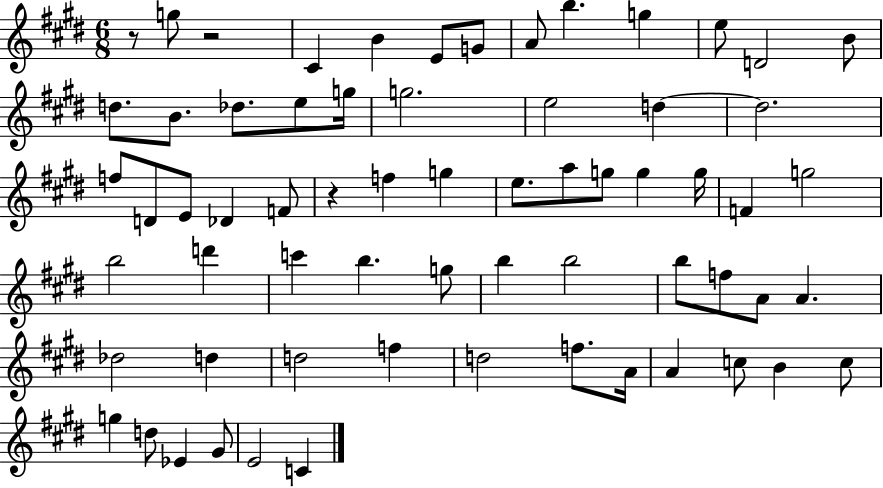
{
  \clef treble
  \numericTimeSignature
  \time 6/8
  \key e \major
  r8 g''8 r2 | cis'4 b'4 e'8 g'8 | a'8 b''4. g''4 | e''8 d'2 b'8 | \break d''8. b'8. des''8. e''8 g''16 | g''2. | e''2 d''4~ | d''2. | \break f''8 d'8 e'8 des'4 f'8 | r4 f''4 g''4 | e''8. a''8 g''8 g''4 g''16 | f'4 g''2 | \break b''2 d'''4 | c'''4 b''4. g''8 | b''4 b''2 | b''8 f''8 a'8 a'4. | \break des''2 d''4 | d''2 f''4 | d''2 f''8. a'16 | a'4 c''8 b'4 c''8 | \break g''4 d''8 ees'4 gis'8 | e'2 c'4 | \bar "|."
}